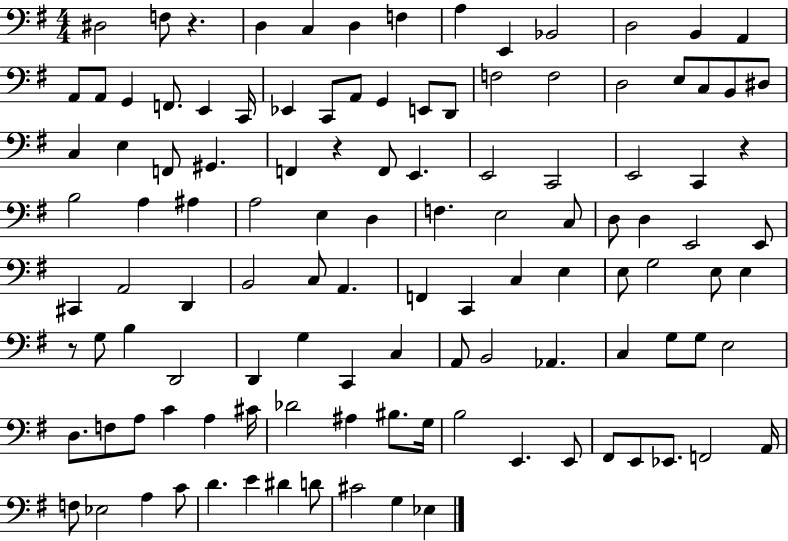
X:1
T:
M:4/4
L:1/8
K:G clef=bass
^D,4 =F, z3 | D,2 C,2 D,2 =F,2 | A,2 E,,2 _B,,4 | D,4 B,,2 A,,2 |
A,, A,, G,,2 =F,,3/2 E,,2 C,,/2 | _E,,2 C,, A,, G,,2 =E,, D,, | =F,4 =F,4 | D,4 E, C, B,, ^D, |
C,2 E,2 =F,, ^G,,3 | =F,,2 z2 =F,, E,,3 | E,,4 C,,4 | E,,4 C,,2 z2 |
B,4 A,2 ^A,2 | A,4 E,2 D,2 | =F,3 E,4 C, | D, D,2 E,,4 E,, |
^C,,2 A,,4 D,,2 | B,,4 C, A,,3 | =F,,2 C,,2 C,2 E,2 | E, G,4 E, E,2 |
z G, B,2 D,,4 | D,,2 G,2 C,,2 C,2 | A,, B,,4 _A,,3 | C,2 G, G, E,4 |
D,3/2 =F, A, C2 A,2 ^C/2 | _D4 ^A,2 ^B,3/2 G,/2 | B,4 E,,3 E,, | F,, E,, _E,,3/2 =F,,4 A,,/2 |
=F, _E,4 A,2 C | D3 E2 ^D2 =D | ^C4 G,2 _E,2 |]